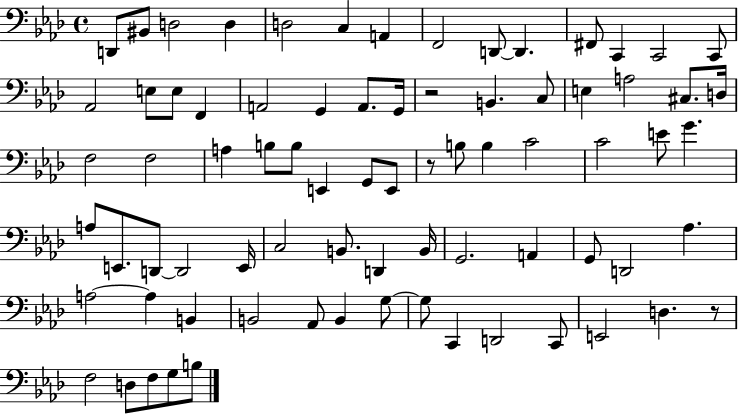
X:1
T:
M:C
L:1/8
K:Ab clef=bass
=D,, ^B,, =D,4 =D,2 | =D,4 C,2 =A,,2 | F,,4 =D,,- =D,,3 | ^F,, C,,2 C,,4 C,, |
A,,4 =E, =E, F,,2 | =A,,4 G,,2 =A,,3/2 G,,/2 | z4 =B,,3 C, | =E,2 =A,4 ^C,3/2 =D,/2 |
F,4 F,4 | =A,2 =B, =B, =E,,2 G,, =E,, | z =B, =B,2 C4 | C4 =E G3 |
=A, =E,,3/2 =D,,- =D,,4 =E,,/2 | C,4 =B,,3/2 =D,,2 =B,,/2 | G,,6 =A,,2 | G,, =D,,4 A,3 |
=A,4- =A,2 =B,,2 | =B,,4 A,, =B,,2 G,- | G, C,,2 =D,,4 C,, | =E,,4 =D,3 z |
F,4 =D, F, G, =B, |]